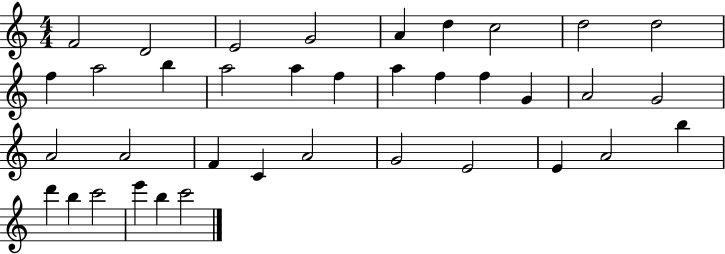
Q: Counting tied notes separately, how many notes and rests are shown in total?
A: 37